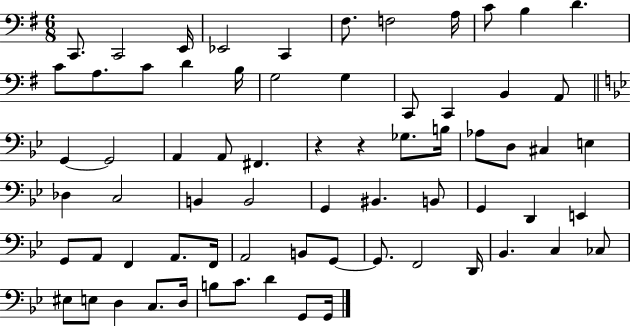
X:1
T:
M:6/8
L:1/8
K:G clef=bass
C,,3/2 C,,4 E,,/2 | _E,,4 C,,2 | F,3/2 =F,4 A,/2 | C B,2 D3 |
C A,3/2 C D2 B,/2 | G,4 G,2 | C,, C,,2 B,,2 A,, ||
K:Bb clef=bass
G,,2- G,,4 | A,,2 A,, ^F,,3 | z2 z2 _G,3/2 =B,/2 | _A, D, ^C,2 =E,2 |
_D,2 C,4 | =B,,2 =B,,4 | G,,2 ^B,,3 =B,, | G,,2 D,,2 =E,,2 |
G,, A,, F,,2 A,,3/2 F,,/2 | A,,4 =B,, G,,- | G,,3/2 F,,4 D,,/2 | B,,3 C,2 _C, |
^E, =E, D,2 C,3/2 D,/2 | =B, C3/2 D2 G,, G,,/2 |]